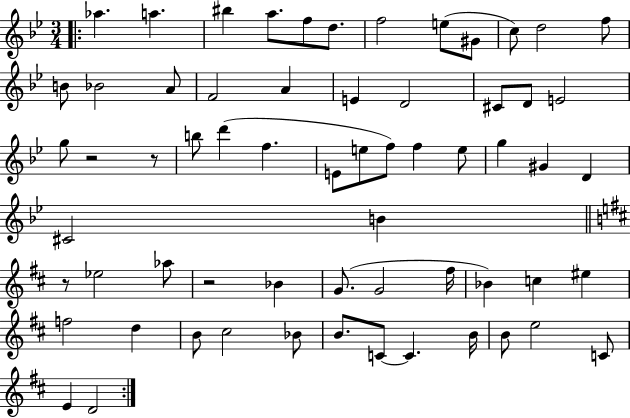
{
  \clef treble
  \numericTimeSignature
  \time 3/4
  \key bes \major
  \repeat volta 2 { \bar ".|:" aes''4. a''4. | bis''4 a''8. f''8 d''8. | f''2 e''8( gis'8 | c''8) d''2 f''8 | \break b'8 bes'2 a'8 | f'2 a'4 | e'4 d'2 | cis'8 d'8 e'2 | \break g''8 r2 r8 | b''8 d'''4( f''4. | e'8 e''8 f''8) f''4 e''8 | g''4 gis'4 d'4 | \break cis'2 b'4 | \bar "||" \break \key d \major r8 ees''2 aes''8 | r2 bes'4 | g'8.( g'2 fis''16 | bes'4) c''4 eis''4 | \break f''2 d''4 | b'8 cis''2 bes'8 | b'8. c'8~ c'4. b'16 | b'8 e''2 c'8 | \break e'4 d'2 | }
}